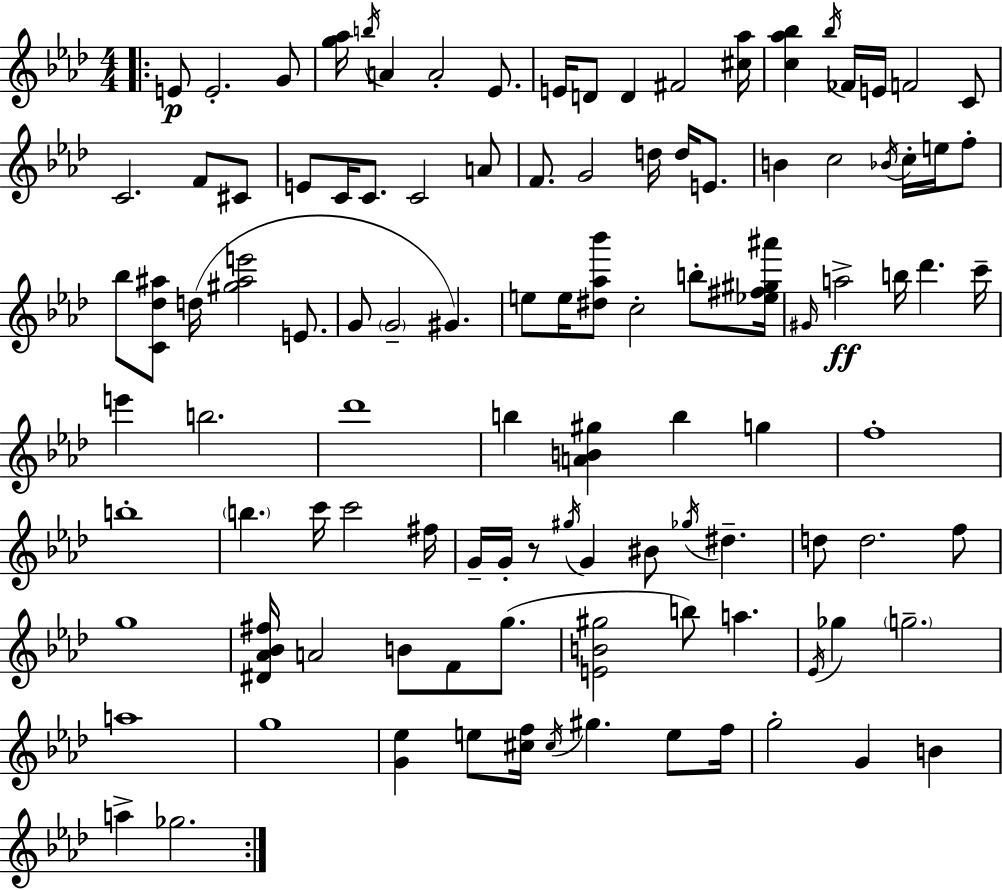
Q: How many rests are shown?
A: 1